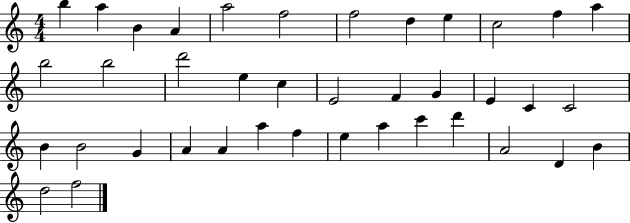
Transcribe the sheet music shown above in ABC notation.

X:1
T:
M:4/4
L:1/8
K:C
b2 a2 B2 A2 | a4 f4 | f4 d2 e2 | c4 f2 a2 |
b4 b4 | d'4 e2 c2 | E4 F2 G2 | E2 C2 C4 |
B2 B4 G2 | A2 A2 a2 f2 | e2 a2 c'2 d'2 | A4 D2 B2 |
d4 f4 |]